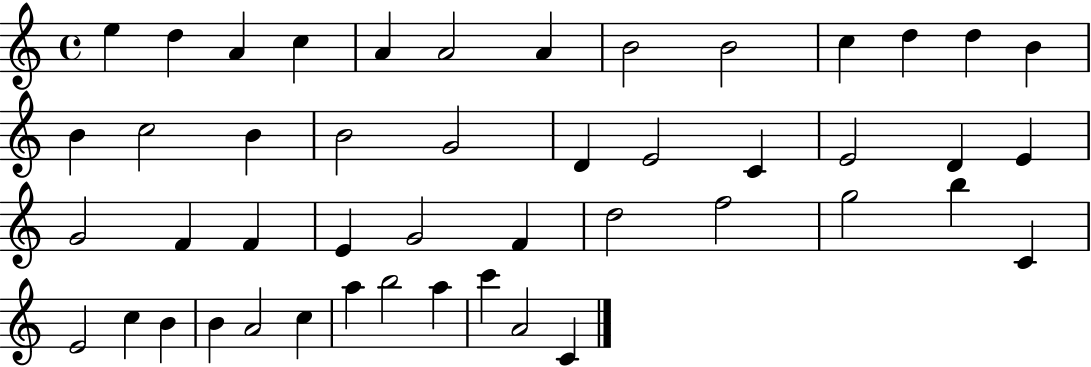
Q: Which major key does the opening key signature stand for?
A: C major